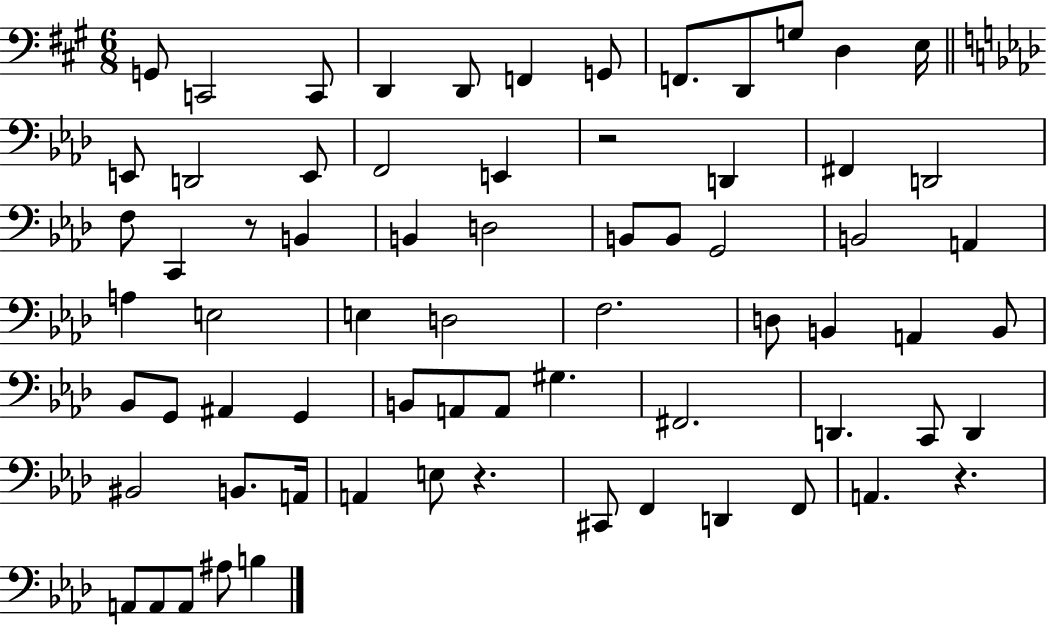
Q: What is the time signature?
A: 6/8